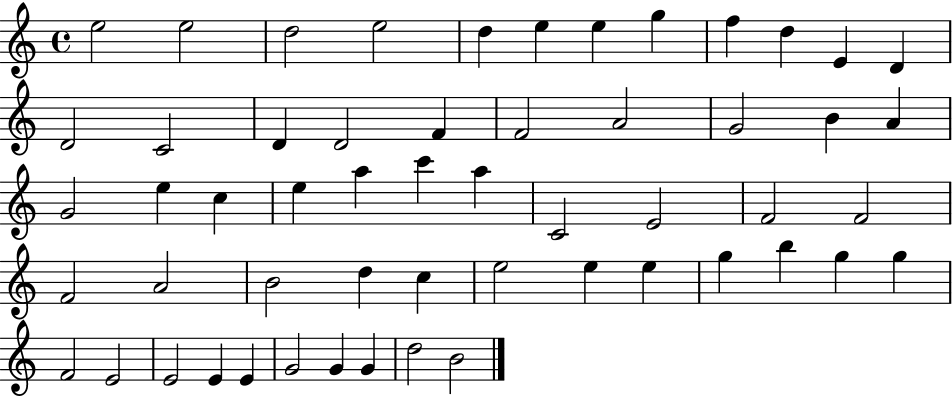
X:1
T:
M:C
L:1/8
K:C
e4 e4 | d4 e4 | d2 e2 e2 g2 | f2 d2 E2 D2 |
D4 C4 | D2 D4 F2 | F4 A4 | G4 B2 A2 |
G4 e2 c2 | e2 a2 c'2 a2 | C4 E4 | F4 F4 |
F4 A4 | B4 d2 c2 | e4 e2 e2 | g2 b2 g2 g2 |
F4 E4 | E4 E2 E2 | G4 G2 G2 | d4 B4 |]